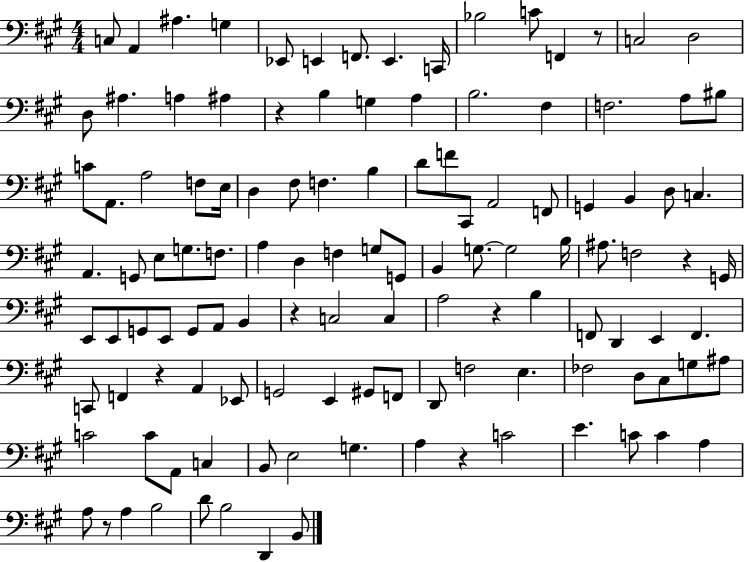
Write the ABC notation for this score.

X:1
T:
M:4/4
L:1/8
K:A clef=bass
=C, A,,2 ^A,3 =G,2 | _E,, =E,,2 =F,,3/2 =E,,3 =C,,/2 | _B,4 =C =F,,2 z | =C,4 D,4 |
D, ^A,3 =A,2 ^A,2 | z2 B,2 =G,2 A,2 | B,6 F,2 | =F,6 A, ^B, |
=C A,,3/2 A,4 =F, E,/2 | D,2 F, =F,3 B,2 | D =F C,, A,,4 =F,, | =G,,2 B,,2 D, =C,3 |
A,,3 =G,, E, =G,3/2 =F,3/2 | A,2 D,2 =F,2 =G, =G,, | B,,2 =G,3/2- =G,4 B,/2 | ^A,3/2 =F,4 z2 =G,,/2 |
E,, E,, =G,, E,, =G,, A,, B,,2 | z2 =C,4 =C,2 | A,4 z2 B,2 | =F,, D,,2 E,,2 =F,,3 |
=C,, =F,,2 z2 A,,2 _E,, | =G,,4 E,,2 ^G,, =F,, | D,, =F,4 E,3 | _F,4 D, C, =G, ^A, |
=C4 =C A,, =C,2 | B,, E,4 =G,3 | A,2 z2 =C4 | E3 =C =C2 A,2 |
A, z A,2 B,4 | D B,4 D,,2 B,, |]